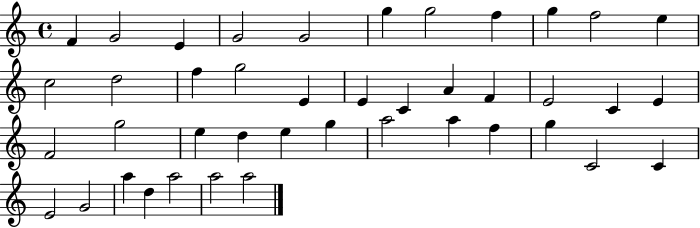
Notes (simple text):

F4/q G4/h E4/q G4/h G4/h G5/q G5/h F5/q G5/q F5/h E5/q C5/h D5/h F5/q G5/h E4/q E4/q C4/q A4/q F4/q E4/h C4/q E4/q F4/h G5/h E5/q D5/q E5/q G5/q A5/h A5/q F5/q G5/q C4/h C4/q E4/h G4/h A5/q D5/q A5/h A5/h A5/h